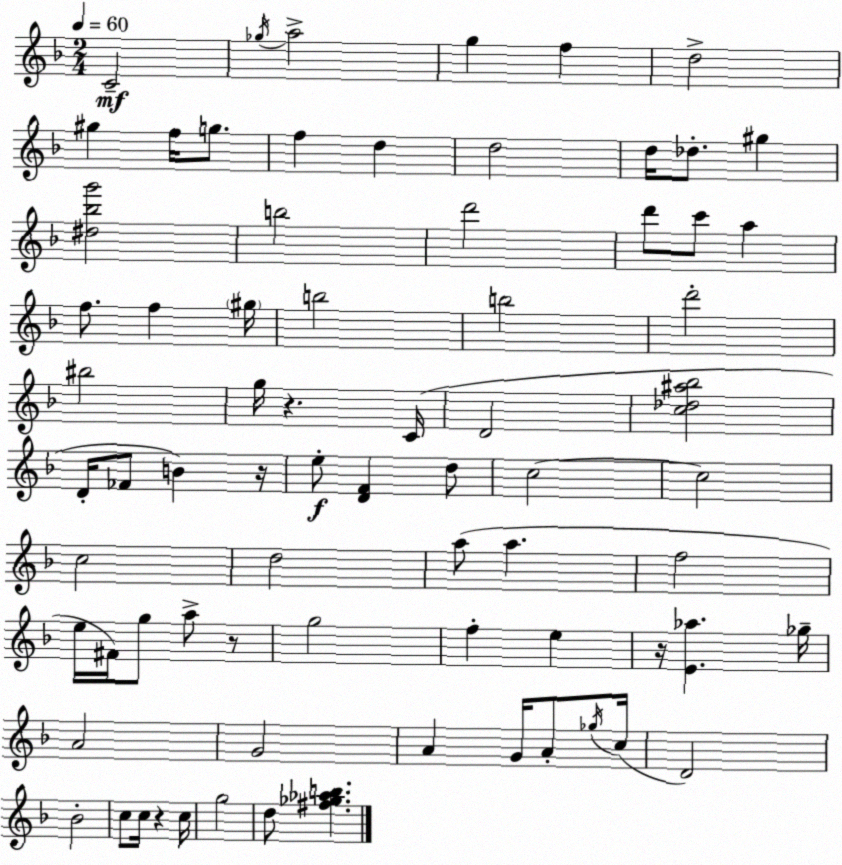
X:1
T:
M:2/4
L:1/8
Q:1/4=60
K:Dm
!mf!!tenuto!C4 | {/_g/2} !accent!a4 | g2 f2 | !accent!d4 |
^g2 f/2 =g3/2 | f2 d2 | d4 | d/2 ._d3/2 ^g2 |
[^dbg']4 | =b4 | d'4 | d' c' a2 |
f3/2 f2 ^g/2 | =b4 | =b4 | .d'4 |
^b4 | g/2 z3 (C/2 | D4 | [c_d^ab]4 |
.D/2 _F =B2) z/2 | !f!.e [DF]2 d | c4- | c4 |
c4 | d4 | (a a3 | f4 |
e/2 ^F/2) g !accent!a z | g4 | .f2 e2 | z/2 [E_a]3 !tenuto!_g/2 |
A4 | G4 | A2 G/2 .A {/_g/2} (c/2 | D4) |
.B4 | c c/2 z2 c/2 | g4 | d [^f_g_a=b]3 |]